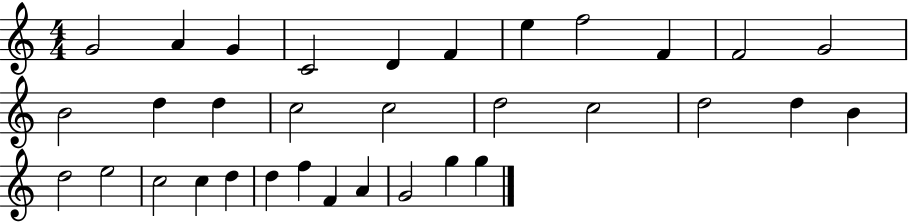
{
  \clef treble
  \numericTimeSignature
  \time 4/4
  \key c \major
  g'2 a'4 g'4 | c'2 d'4 f'4 | e''4 f''2 f'4 | f'2 g'2 | \break b'2 d''4 d''4 | c''2 c''2 | d''2 c''2 | d''2 d''4 b'4 | \break d''2 e''2 | c''2 c''4 d''4 | d''4 f''4 f'4 a'4 | g'2 g''4 g''4 | \break \bar "|."
}